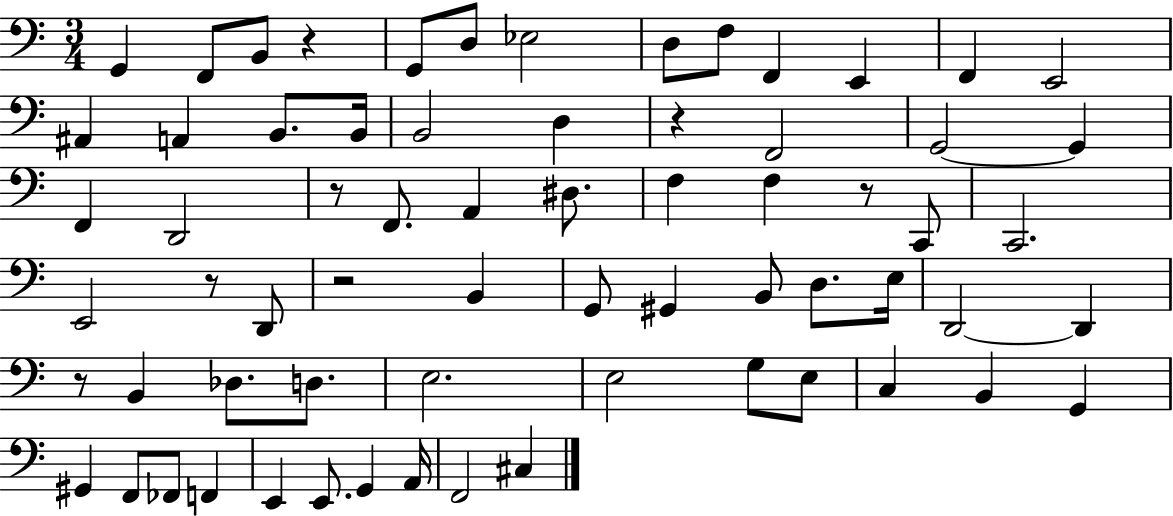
G2/q F2/e B2/e R/q G2/e D3/e Eb3/h D3/e F3/e F2/q E2/q F2/q E2/h A#2/q A2/q B2/e. B2/s B2/h D3/q R/q F2/h G2/h G2/q F2/q D2/h R/e F2/e. A2/q D#3/e. F3/q F3/q R/e C2/e C2/h. E2/h R/e D2/e R/h B2/q G2/e G#2/q B2/e D3/e. E3/s D2/h D2/q R/e B2/q Db3/e. D3/e. E3/h. E3/h G3/e E3/e C3/q B2/q G2/q G#2/q F2/e Fb2/e F2/q E2/q E2/e. G2/q A2/s F2/h C#3/q